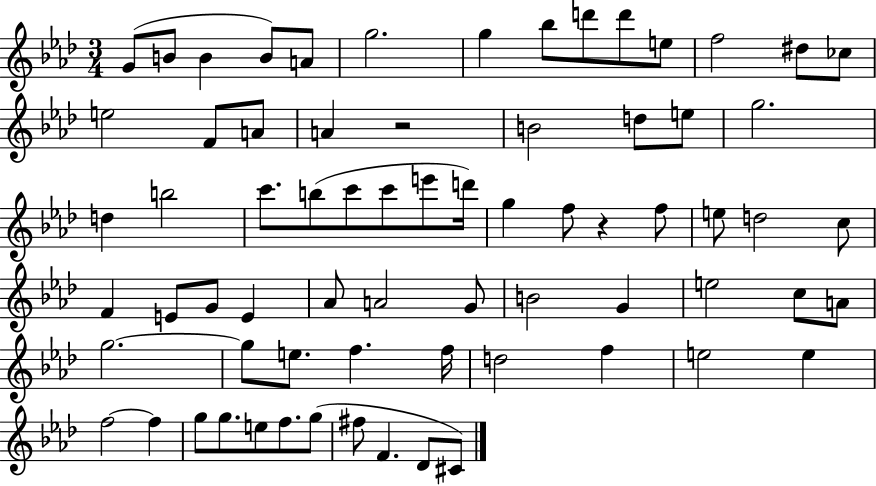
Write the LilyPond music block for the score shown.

{
  \clef treble
  \numericTimeSignature
  \time 3/4
  \key aes \major
  g'8( b'8 b'4 b'8) a'8 | g''2. | g''4 bes''8 d'''8 d'''8 e''8 | f''2 dis''8 ces''8 | \break e''2 f'8 a'8 | a'4 r2 | b'2 d''8 e''8 | g''2. | \break d''4 b''2 | c'''8. b''8( c'''8 c'''8 e'''8 d'''16) | g''4 f''8 r4 f''8 | e''8 d''2 c''8 | \break f'4 e'8 g'8 e'4 | aes'8 a'2 g'8 | b'2 g'4 | e''2 c''8 a'8 | \break g''2.~ | g''8 e''8. f''4. f''16 | d''2 f''4 | e''2 e''4 | \break f''2~ f''4 | g''8 g''8. e''8 f''8. g''8( | fis''8 f'4. des'8 cis'8) | \bar "|."
}